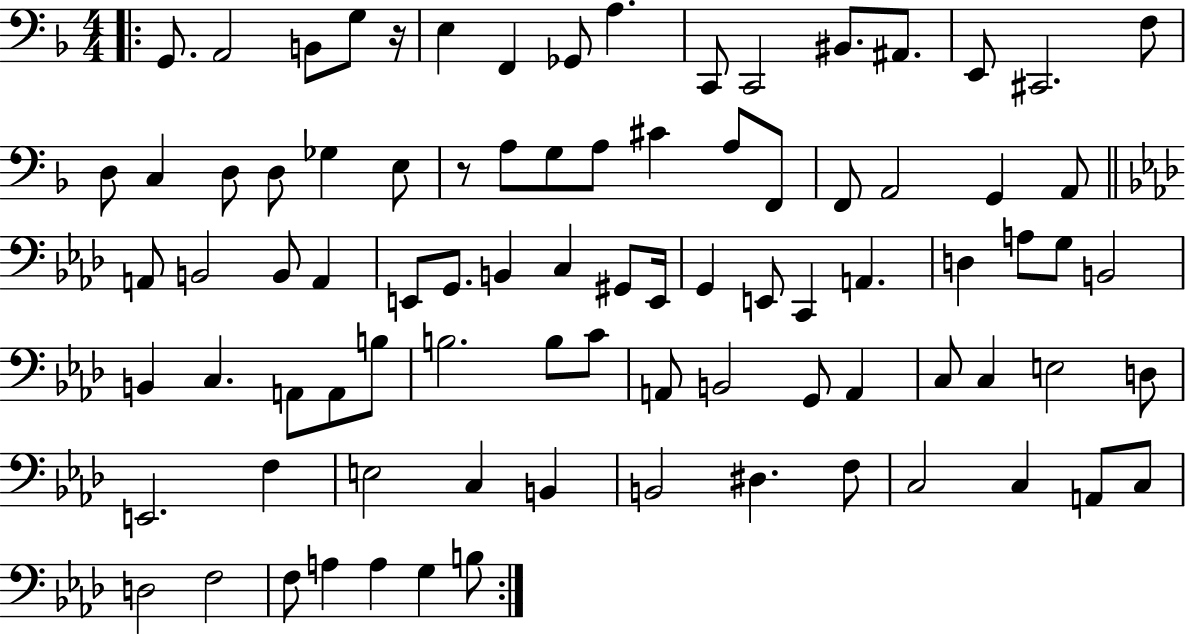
X:1
T:
M:4/4
L:1/8
K:F clef=bass
|: G,,3/2 A,,4 =B,, G, z/2 | E,2 F,,2 _G,, A,3 | C,, C,,4 ^B,,3/2 ^A,,3/2 | E,, ^C,,6 F, |
D, C,2 D, D, _G,2 E, | z A, G, A, ^C2 A, F,, | F,, A,,4 G,,2 A,, ||
K:Ab clef=bass
=A,, =B,,4 =B,, =A,,2 | =E,, G,,3/2 =B,,2 C,2 ^G,, =E,,/2 | G,,2 =E,, C,,2 =A,,3 | =D,2 =A, G, =B,,4 |
=B,,2 C,3 =A,, =A,, =B, | =B,6 =B, C | =A,, =B,,4 G,, =A,,2 | C, C,2 =E,4 =D, |
=E,,6 F,2 | =E,4 C,2 =B,,2 | =B,,4 ^D,3 F, | C,4 C,2 =A,, C, |
=D,4 F,4 | F, =A,2 =A,2 G,2 =B, :|